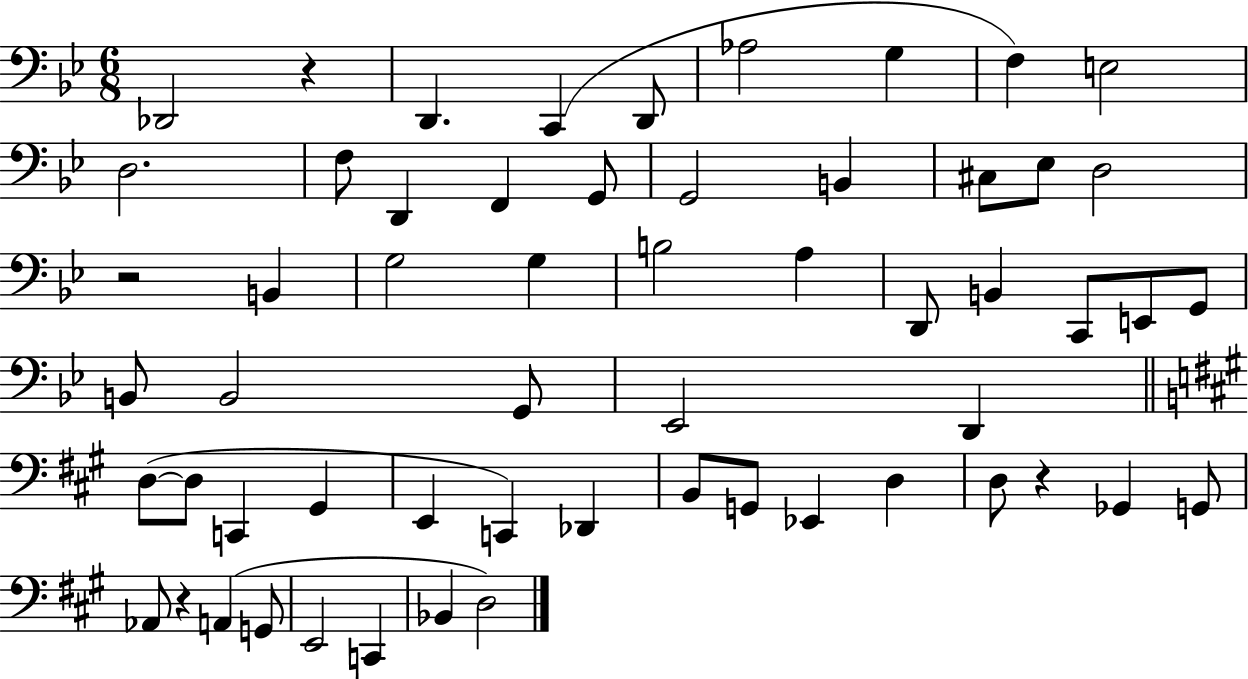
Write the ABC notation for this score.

X:1
T:
M:6/8
L:1/8
K:Bb clef=bass
_D,,4 z2 | D,,3 (C,,2 D,, | _A,4 G,2 | F,2) =E,4 |
D,6 | F, D,,2 F,,2 G,, | G,,4 =B,,2 | ^C, E, D,4 |
z4 =B,,2 | G,4 G,2 | =B,4 A,2 | D,, =B,,2 C,, =E,, G,, |
=B,, =B,,4 G,, | E,,4 D,,2 ||
K:A clef=bass
(D,- D, =C,,2 G,,2 | E,,2 =C,,2) _D,,2 | B,, =G,, _E,,2 D,2 | D, z2 _G,,2 =G,, |
_A,, z2 (=A,,2 =G,, | E,,4 =C,,2 | _B,,2 D,4) |]